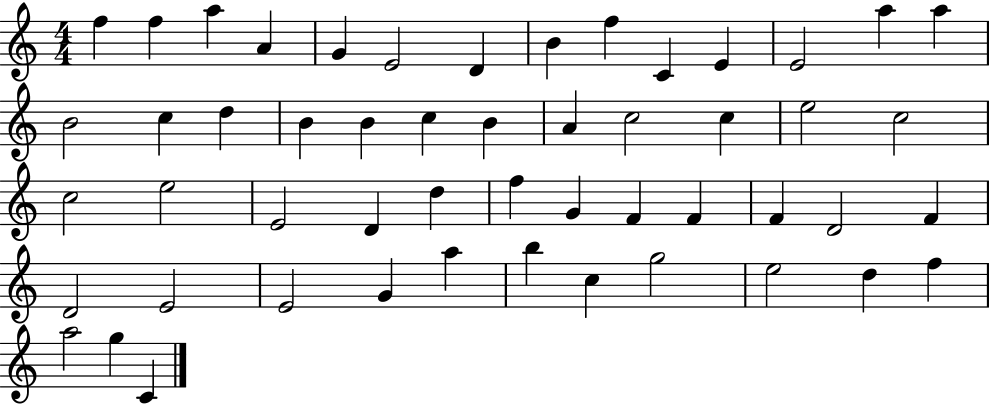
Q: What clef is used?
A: treble